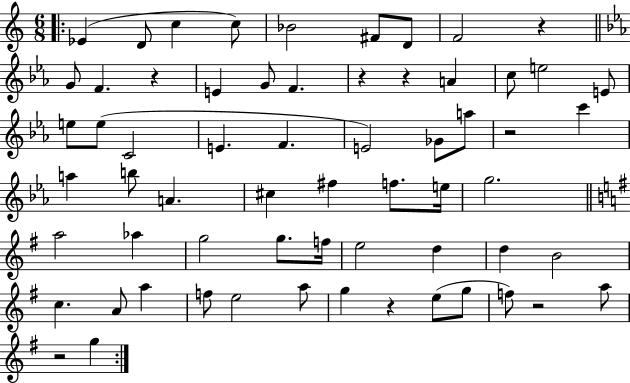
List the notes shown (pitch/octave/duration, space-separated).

Eb4/q D4/e C5/q C5/e Bb4/h F#4/e D4/e F4/h R/q G4/e F4/q. R/q E4/q G4/e F4/q. R/q R/q A4/q C5/e E5/h E4/e E5/e E5/e C4/h E4/q. F4/q. E4/h Gb4/e A5/e R/h C6/q A5/q B5/e A4/q. C#5/q F#5/q F5/e. E5/s G5/h. A5/h Ab5/q G5/h G5/e. F5/s E5/h D5/q D5/q B4/h C5/q. A4/e A5/q F5/e E5/h A5/e G5/q R/q E5/e G5/e F5/e R/h A5/e R/h G5/q